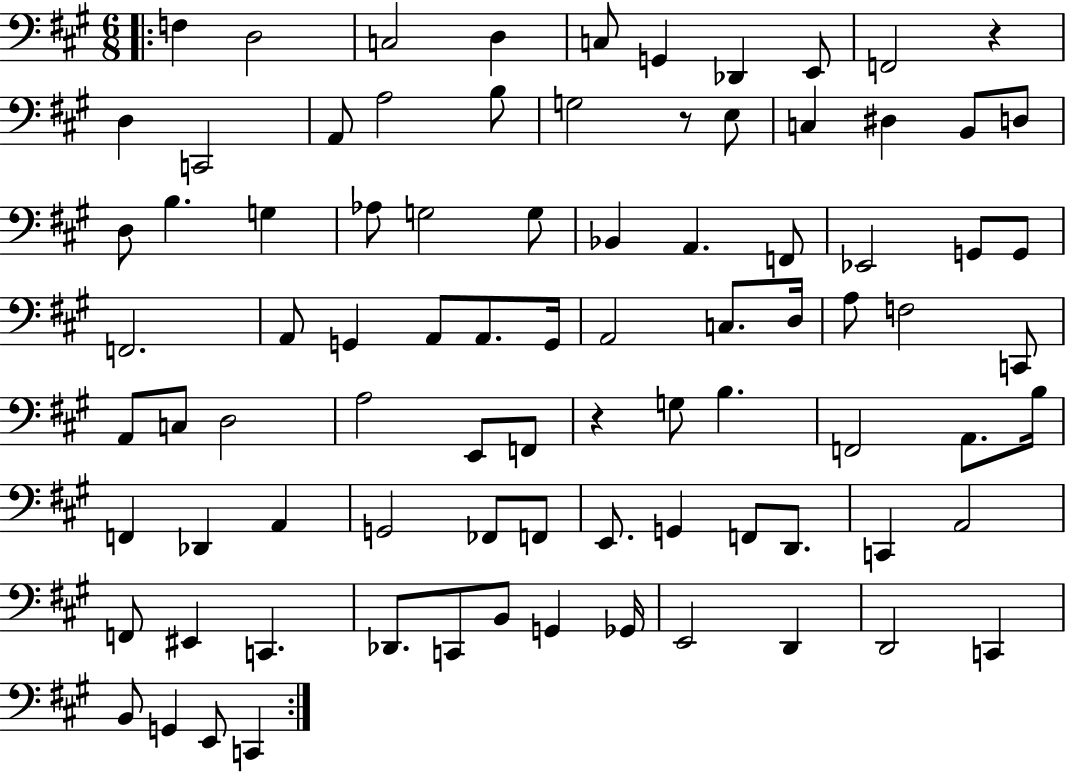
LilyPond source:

{
  \clef bass
  \numericTimeSignature
  \time 6/8
  \key a \major
  \repeat volta 2 { \bar ".|:" f4 d2 | c2 d4 | c8 g,4 des,4 e,8 | f,2 r4 | \break d4 c,2 | a,8 a2 b8 | g2 r8 e8 | c4 dis4 b,8 d8 | \break d8 b4. g4 | aes8 g2 g8 | bes,4 a,4. f,8 | ees,2 g,8 g,8 | \break f,2. | a,8 g,4 a,8 a,8. g,16 | a,2 c8. d16 | a8 f2 c,8 | \break a,8 c8 d2 | a2 e,8 f,8 | r4 g8 b4. | f,2 a,8. b16 | \break f,4 des,4 a,4 | g,2 fes,8 f,8 | e,8. g,4 f,8 d,8. | c,4 a,2 | \break f,8 eis,4 c,4. | des,8. c,8 b,8 g,4 ges,16 | e,2 d,4 | d,2 c,4 | \break b,8 g,4 e,8 c,4 | }
}